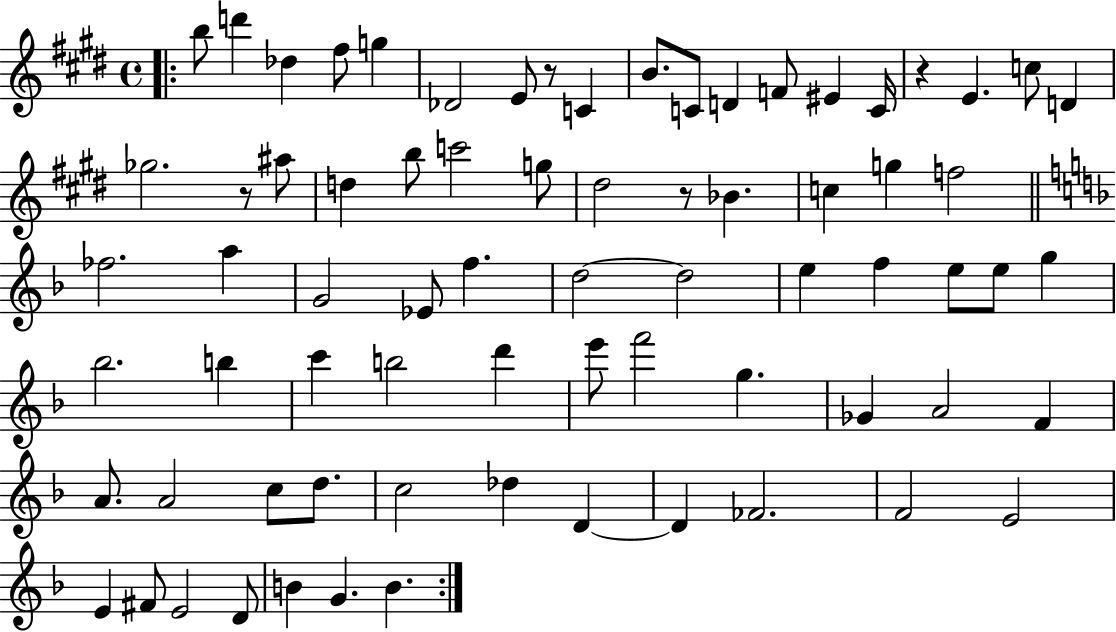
{
  \clef treble
  \time 4/4
  \defaultTimeSignature
  \key e \major
  \repeat volta 2 { \bar ".|:" b''8 d'''4 des''4 fis''8 g''4 | des'2 e'8 r8 c'4 | b'8. c'8 d'4 f'8 eis'4 c'16 | r4 e'4. c''8 d'4 | \break ges''2. r8 ais''8 | d''4 b''8 c'''2 g''8 | dis''2 r8 bes'4. | c''4 g''4 f''2 | \break \bar "||" \break \key d \minor fes''2. a''4 | g'2 ees'8 f''4. | d''2~ d''2 | e''4 f''4 e''8 e''8 g''4 | \break bes''2. b''4 | c'''4 b''2 d'''4 | e'''8 f'''2 g''4. | ges'4 a'2 f'4 | \break a'8. a'2 c''8 d''8. | c''2 des''4 d'4~ | d'4 fes'2. | f'2 e'2 | \break e'4 fis'8 e'2 d'8 | b'4 g'4. b'4. | }
}